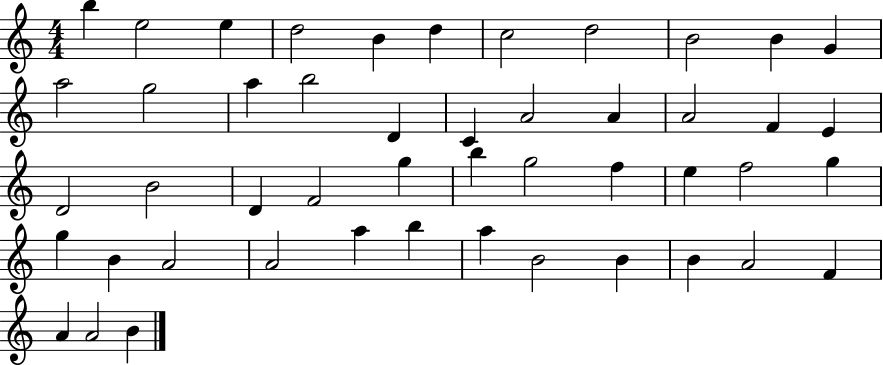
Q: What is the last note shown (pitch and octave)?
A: B4